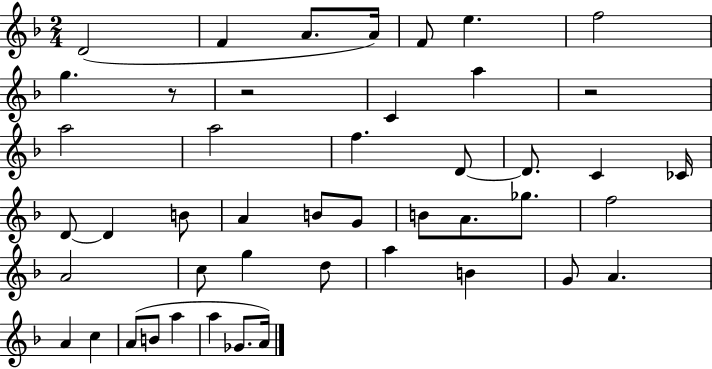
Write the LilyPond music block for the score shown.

{
  \clef treble
  \numericTimeSignature
  \time 2/4
  \key f \major
  d'2( | f'4 a'8. a'16) | f'8 e''4. | f''2 | \break g''4. r8 | r2 | c'4 a''4 | r2 | \break a''2 | a''2 | f''4. d'8~ | d'8. c'4 ces'16 | \break d'8~ d'4 b'8 | a'4 b'8 g'8 | b'8 a'8. ges''8. | f''2 | \break a'2 | c''8 g''4 d''8 | a''4 b'4 | g'8 a'4. | \break a'4 c''4 | a'8( b'8 a''4 | a''4 ges'8. a'16) | \bar "|."
}